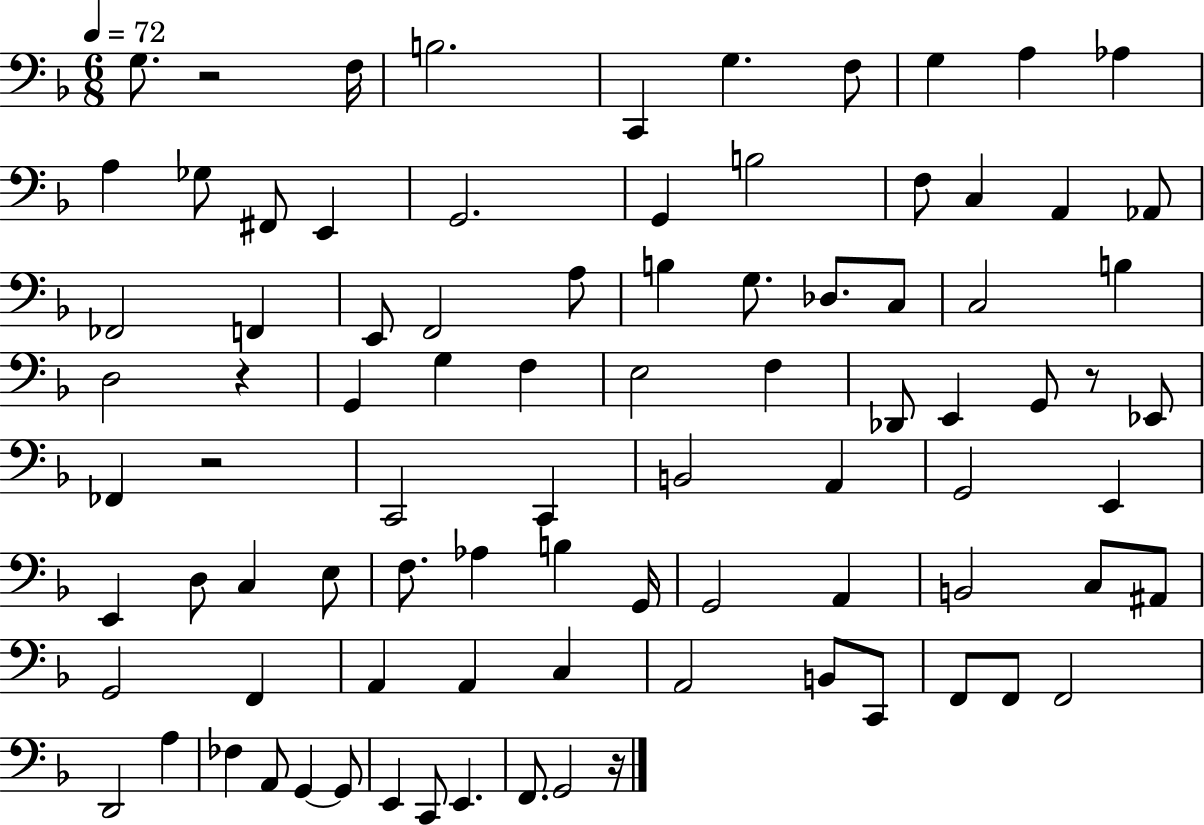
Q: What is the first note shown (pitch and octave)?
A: G3